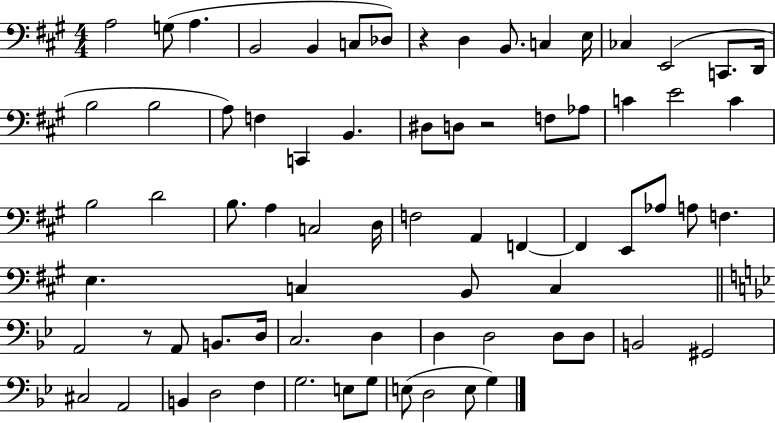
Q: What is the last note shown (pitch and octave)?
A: G3